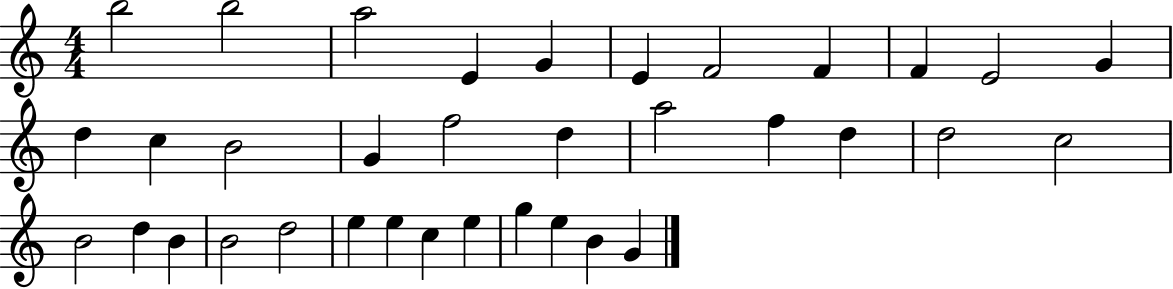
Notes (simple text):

B5/h B5/h A5/h E4/q G4/q E4/q F4/h F4/q F4/q E4/h G4/q D5/q C5/q B4/h G4/q F5/h D5/q A5/h F5/q D5/q D5/h C5/h B4/h D5/q B4/q B4/h D5/h E5/q E5/q C5/q E5/q G5/q E5/q B4/q G4/q